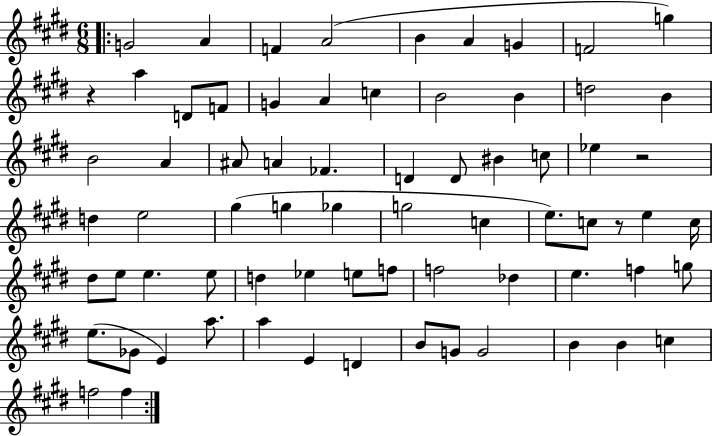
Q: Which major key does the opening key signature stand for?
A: E major